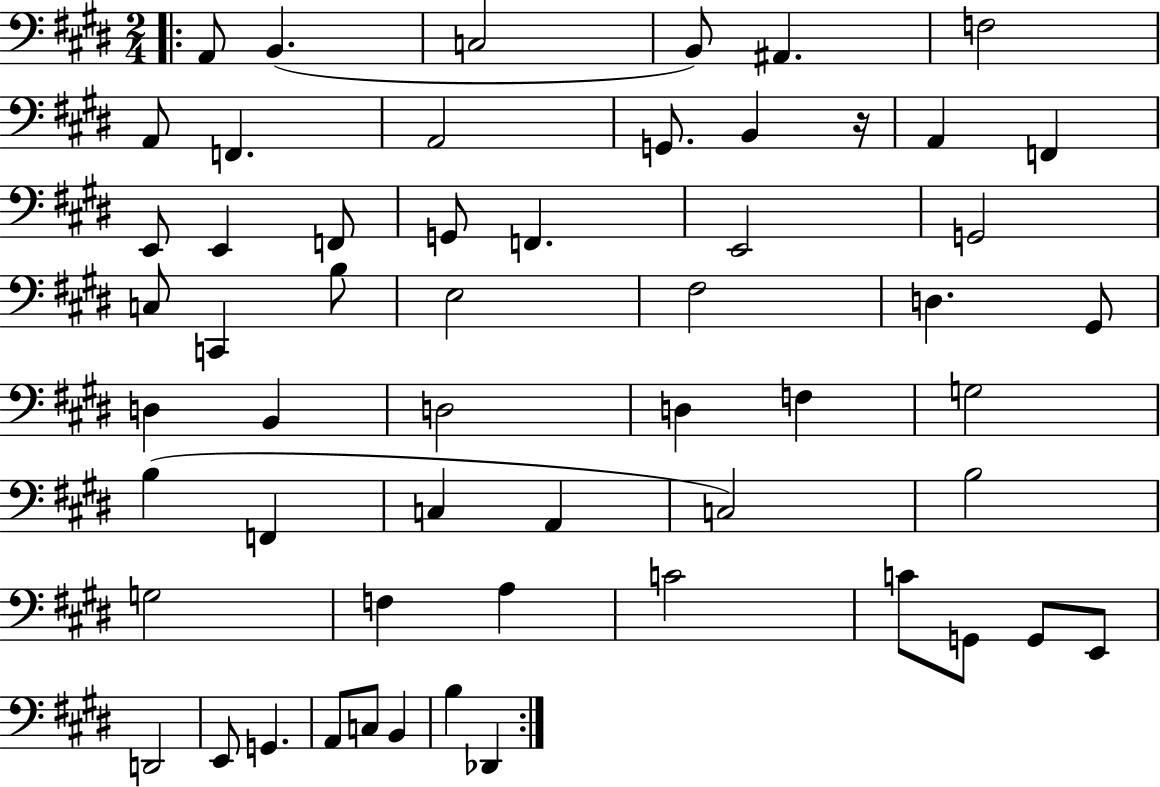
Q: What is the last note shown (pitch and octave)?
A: Db2